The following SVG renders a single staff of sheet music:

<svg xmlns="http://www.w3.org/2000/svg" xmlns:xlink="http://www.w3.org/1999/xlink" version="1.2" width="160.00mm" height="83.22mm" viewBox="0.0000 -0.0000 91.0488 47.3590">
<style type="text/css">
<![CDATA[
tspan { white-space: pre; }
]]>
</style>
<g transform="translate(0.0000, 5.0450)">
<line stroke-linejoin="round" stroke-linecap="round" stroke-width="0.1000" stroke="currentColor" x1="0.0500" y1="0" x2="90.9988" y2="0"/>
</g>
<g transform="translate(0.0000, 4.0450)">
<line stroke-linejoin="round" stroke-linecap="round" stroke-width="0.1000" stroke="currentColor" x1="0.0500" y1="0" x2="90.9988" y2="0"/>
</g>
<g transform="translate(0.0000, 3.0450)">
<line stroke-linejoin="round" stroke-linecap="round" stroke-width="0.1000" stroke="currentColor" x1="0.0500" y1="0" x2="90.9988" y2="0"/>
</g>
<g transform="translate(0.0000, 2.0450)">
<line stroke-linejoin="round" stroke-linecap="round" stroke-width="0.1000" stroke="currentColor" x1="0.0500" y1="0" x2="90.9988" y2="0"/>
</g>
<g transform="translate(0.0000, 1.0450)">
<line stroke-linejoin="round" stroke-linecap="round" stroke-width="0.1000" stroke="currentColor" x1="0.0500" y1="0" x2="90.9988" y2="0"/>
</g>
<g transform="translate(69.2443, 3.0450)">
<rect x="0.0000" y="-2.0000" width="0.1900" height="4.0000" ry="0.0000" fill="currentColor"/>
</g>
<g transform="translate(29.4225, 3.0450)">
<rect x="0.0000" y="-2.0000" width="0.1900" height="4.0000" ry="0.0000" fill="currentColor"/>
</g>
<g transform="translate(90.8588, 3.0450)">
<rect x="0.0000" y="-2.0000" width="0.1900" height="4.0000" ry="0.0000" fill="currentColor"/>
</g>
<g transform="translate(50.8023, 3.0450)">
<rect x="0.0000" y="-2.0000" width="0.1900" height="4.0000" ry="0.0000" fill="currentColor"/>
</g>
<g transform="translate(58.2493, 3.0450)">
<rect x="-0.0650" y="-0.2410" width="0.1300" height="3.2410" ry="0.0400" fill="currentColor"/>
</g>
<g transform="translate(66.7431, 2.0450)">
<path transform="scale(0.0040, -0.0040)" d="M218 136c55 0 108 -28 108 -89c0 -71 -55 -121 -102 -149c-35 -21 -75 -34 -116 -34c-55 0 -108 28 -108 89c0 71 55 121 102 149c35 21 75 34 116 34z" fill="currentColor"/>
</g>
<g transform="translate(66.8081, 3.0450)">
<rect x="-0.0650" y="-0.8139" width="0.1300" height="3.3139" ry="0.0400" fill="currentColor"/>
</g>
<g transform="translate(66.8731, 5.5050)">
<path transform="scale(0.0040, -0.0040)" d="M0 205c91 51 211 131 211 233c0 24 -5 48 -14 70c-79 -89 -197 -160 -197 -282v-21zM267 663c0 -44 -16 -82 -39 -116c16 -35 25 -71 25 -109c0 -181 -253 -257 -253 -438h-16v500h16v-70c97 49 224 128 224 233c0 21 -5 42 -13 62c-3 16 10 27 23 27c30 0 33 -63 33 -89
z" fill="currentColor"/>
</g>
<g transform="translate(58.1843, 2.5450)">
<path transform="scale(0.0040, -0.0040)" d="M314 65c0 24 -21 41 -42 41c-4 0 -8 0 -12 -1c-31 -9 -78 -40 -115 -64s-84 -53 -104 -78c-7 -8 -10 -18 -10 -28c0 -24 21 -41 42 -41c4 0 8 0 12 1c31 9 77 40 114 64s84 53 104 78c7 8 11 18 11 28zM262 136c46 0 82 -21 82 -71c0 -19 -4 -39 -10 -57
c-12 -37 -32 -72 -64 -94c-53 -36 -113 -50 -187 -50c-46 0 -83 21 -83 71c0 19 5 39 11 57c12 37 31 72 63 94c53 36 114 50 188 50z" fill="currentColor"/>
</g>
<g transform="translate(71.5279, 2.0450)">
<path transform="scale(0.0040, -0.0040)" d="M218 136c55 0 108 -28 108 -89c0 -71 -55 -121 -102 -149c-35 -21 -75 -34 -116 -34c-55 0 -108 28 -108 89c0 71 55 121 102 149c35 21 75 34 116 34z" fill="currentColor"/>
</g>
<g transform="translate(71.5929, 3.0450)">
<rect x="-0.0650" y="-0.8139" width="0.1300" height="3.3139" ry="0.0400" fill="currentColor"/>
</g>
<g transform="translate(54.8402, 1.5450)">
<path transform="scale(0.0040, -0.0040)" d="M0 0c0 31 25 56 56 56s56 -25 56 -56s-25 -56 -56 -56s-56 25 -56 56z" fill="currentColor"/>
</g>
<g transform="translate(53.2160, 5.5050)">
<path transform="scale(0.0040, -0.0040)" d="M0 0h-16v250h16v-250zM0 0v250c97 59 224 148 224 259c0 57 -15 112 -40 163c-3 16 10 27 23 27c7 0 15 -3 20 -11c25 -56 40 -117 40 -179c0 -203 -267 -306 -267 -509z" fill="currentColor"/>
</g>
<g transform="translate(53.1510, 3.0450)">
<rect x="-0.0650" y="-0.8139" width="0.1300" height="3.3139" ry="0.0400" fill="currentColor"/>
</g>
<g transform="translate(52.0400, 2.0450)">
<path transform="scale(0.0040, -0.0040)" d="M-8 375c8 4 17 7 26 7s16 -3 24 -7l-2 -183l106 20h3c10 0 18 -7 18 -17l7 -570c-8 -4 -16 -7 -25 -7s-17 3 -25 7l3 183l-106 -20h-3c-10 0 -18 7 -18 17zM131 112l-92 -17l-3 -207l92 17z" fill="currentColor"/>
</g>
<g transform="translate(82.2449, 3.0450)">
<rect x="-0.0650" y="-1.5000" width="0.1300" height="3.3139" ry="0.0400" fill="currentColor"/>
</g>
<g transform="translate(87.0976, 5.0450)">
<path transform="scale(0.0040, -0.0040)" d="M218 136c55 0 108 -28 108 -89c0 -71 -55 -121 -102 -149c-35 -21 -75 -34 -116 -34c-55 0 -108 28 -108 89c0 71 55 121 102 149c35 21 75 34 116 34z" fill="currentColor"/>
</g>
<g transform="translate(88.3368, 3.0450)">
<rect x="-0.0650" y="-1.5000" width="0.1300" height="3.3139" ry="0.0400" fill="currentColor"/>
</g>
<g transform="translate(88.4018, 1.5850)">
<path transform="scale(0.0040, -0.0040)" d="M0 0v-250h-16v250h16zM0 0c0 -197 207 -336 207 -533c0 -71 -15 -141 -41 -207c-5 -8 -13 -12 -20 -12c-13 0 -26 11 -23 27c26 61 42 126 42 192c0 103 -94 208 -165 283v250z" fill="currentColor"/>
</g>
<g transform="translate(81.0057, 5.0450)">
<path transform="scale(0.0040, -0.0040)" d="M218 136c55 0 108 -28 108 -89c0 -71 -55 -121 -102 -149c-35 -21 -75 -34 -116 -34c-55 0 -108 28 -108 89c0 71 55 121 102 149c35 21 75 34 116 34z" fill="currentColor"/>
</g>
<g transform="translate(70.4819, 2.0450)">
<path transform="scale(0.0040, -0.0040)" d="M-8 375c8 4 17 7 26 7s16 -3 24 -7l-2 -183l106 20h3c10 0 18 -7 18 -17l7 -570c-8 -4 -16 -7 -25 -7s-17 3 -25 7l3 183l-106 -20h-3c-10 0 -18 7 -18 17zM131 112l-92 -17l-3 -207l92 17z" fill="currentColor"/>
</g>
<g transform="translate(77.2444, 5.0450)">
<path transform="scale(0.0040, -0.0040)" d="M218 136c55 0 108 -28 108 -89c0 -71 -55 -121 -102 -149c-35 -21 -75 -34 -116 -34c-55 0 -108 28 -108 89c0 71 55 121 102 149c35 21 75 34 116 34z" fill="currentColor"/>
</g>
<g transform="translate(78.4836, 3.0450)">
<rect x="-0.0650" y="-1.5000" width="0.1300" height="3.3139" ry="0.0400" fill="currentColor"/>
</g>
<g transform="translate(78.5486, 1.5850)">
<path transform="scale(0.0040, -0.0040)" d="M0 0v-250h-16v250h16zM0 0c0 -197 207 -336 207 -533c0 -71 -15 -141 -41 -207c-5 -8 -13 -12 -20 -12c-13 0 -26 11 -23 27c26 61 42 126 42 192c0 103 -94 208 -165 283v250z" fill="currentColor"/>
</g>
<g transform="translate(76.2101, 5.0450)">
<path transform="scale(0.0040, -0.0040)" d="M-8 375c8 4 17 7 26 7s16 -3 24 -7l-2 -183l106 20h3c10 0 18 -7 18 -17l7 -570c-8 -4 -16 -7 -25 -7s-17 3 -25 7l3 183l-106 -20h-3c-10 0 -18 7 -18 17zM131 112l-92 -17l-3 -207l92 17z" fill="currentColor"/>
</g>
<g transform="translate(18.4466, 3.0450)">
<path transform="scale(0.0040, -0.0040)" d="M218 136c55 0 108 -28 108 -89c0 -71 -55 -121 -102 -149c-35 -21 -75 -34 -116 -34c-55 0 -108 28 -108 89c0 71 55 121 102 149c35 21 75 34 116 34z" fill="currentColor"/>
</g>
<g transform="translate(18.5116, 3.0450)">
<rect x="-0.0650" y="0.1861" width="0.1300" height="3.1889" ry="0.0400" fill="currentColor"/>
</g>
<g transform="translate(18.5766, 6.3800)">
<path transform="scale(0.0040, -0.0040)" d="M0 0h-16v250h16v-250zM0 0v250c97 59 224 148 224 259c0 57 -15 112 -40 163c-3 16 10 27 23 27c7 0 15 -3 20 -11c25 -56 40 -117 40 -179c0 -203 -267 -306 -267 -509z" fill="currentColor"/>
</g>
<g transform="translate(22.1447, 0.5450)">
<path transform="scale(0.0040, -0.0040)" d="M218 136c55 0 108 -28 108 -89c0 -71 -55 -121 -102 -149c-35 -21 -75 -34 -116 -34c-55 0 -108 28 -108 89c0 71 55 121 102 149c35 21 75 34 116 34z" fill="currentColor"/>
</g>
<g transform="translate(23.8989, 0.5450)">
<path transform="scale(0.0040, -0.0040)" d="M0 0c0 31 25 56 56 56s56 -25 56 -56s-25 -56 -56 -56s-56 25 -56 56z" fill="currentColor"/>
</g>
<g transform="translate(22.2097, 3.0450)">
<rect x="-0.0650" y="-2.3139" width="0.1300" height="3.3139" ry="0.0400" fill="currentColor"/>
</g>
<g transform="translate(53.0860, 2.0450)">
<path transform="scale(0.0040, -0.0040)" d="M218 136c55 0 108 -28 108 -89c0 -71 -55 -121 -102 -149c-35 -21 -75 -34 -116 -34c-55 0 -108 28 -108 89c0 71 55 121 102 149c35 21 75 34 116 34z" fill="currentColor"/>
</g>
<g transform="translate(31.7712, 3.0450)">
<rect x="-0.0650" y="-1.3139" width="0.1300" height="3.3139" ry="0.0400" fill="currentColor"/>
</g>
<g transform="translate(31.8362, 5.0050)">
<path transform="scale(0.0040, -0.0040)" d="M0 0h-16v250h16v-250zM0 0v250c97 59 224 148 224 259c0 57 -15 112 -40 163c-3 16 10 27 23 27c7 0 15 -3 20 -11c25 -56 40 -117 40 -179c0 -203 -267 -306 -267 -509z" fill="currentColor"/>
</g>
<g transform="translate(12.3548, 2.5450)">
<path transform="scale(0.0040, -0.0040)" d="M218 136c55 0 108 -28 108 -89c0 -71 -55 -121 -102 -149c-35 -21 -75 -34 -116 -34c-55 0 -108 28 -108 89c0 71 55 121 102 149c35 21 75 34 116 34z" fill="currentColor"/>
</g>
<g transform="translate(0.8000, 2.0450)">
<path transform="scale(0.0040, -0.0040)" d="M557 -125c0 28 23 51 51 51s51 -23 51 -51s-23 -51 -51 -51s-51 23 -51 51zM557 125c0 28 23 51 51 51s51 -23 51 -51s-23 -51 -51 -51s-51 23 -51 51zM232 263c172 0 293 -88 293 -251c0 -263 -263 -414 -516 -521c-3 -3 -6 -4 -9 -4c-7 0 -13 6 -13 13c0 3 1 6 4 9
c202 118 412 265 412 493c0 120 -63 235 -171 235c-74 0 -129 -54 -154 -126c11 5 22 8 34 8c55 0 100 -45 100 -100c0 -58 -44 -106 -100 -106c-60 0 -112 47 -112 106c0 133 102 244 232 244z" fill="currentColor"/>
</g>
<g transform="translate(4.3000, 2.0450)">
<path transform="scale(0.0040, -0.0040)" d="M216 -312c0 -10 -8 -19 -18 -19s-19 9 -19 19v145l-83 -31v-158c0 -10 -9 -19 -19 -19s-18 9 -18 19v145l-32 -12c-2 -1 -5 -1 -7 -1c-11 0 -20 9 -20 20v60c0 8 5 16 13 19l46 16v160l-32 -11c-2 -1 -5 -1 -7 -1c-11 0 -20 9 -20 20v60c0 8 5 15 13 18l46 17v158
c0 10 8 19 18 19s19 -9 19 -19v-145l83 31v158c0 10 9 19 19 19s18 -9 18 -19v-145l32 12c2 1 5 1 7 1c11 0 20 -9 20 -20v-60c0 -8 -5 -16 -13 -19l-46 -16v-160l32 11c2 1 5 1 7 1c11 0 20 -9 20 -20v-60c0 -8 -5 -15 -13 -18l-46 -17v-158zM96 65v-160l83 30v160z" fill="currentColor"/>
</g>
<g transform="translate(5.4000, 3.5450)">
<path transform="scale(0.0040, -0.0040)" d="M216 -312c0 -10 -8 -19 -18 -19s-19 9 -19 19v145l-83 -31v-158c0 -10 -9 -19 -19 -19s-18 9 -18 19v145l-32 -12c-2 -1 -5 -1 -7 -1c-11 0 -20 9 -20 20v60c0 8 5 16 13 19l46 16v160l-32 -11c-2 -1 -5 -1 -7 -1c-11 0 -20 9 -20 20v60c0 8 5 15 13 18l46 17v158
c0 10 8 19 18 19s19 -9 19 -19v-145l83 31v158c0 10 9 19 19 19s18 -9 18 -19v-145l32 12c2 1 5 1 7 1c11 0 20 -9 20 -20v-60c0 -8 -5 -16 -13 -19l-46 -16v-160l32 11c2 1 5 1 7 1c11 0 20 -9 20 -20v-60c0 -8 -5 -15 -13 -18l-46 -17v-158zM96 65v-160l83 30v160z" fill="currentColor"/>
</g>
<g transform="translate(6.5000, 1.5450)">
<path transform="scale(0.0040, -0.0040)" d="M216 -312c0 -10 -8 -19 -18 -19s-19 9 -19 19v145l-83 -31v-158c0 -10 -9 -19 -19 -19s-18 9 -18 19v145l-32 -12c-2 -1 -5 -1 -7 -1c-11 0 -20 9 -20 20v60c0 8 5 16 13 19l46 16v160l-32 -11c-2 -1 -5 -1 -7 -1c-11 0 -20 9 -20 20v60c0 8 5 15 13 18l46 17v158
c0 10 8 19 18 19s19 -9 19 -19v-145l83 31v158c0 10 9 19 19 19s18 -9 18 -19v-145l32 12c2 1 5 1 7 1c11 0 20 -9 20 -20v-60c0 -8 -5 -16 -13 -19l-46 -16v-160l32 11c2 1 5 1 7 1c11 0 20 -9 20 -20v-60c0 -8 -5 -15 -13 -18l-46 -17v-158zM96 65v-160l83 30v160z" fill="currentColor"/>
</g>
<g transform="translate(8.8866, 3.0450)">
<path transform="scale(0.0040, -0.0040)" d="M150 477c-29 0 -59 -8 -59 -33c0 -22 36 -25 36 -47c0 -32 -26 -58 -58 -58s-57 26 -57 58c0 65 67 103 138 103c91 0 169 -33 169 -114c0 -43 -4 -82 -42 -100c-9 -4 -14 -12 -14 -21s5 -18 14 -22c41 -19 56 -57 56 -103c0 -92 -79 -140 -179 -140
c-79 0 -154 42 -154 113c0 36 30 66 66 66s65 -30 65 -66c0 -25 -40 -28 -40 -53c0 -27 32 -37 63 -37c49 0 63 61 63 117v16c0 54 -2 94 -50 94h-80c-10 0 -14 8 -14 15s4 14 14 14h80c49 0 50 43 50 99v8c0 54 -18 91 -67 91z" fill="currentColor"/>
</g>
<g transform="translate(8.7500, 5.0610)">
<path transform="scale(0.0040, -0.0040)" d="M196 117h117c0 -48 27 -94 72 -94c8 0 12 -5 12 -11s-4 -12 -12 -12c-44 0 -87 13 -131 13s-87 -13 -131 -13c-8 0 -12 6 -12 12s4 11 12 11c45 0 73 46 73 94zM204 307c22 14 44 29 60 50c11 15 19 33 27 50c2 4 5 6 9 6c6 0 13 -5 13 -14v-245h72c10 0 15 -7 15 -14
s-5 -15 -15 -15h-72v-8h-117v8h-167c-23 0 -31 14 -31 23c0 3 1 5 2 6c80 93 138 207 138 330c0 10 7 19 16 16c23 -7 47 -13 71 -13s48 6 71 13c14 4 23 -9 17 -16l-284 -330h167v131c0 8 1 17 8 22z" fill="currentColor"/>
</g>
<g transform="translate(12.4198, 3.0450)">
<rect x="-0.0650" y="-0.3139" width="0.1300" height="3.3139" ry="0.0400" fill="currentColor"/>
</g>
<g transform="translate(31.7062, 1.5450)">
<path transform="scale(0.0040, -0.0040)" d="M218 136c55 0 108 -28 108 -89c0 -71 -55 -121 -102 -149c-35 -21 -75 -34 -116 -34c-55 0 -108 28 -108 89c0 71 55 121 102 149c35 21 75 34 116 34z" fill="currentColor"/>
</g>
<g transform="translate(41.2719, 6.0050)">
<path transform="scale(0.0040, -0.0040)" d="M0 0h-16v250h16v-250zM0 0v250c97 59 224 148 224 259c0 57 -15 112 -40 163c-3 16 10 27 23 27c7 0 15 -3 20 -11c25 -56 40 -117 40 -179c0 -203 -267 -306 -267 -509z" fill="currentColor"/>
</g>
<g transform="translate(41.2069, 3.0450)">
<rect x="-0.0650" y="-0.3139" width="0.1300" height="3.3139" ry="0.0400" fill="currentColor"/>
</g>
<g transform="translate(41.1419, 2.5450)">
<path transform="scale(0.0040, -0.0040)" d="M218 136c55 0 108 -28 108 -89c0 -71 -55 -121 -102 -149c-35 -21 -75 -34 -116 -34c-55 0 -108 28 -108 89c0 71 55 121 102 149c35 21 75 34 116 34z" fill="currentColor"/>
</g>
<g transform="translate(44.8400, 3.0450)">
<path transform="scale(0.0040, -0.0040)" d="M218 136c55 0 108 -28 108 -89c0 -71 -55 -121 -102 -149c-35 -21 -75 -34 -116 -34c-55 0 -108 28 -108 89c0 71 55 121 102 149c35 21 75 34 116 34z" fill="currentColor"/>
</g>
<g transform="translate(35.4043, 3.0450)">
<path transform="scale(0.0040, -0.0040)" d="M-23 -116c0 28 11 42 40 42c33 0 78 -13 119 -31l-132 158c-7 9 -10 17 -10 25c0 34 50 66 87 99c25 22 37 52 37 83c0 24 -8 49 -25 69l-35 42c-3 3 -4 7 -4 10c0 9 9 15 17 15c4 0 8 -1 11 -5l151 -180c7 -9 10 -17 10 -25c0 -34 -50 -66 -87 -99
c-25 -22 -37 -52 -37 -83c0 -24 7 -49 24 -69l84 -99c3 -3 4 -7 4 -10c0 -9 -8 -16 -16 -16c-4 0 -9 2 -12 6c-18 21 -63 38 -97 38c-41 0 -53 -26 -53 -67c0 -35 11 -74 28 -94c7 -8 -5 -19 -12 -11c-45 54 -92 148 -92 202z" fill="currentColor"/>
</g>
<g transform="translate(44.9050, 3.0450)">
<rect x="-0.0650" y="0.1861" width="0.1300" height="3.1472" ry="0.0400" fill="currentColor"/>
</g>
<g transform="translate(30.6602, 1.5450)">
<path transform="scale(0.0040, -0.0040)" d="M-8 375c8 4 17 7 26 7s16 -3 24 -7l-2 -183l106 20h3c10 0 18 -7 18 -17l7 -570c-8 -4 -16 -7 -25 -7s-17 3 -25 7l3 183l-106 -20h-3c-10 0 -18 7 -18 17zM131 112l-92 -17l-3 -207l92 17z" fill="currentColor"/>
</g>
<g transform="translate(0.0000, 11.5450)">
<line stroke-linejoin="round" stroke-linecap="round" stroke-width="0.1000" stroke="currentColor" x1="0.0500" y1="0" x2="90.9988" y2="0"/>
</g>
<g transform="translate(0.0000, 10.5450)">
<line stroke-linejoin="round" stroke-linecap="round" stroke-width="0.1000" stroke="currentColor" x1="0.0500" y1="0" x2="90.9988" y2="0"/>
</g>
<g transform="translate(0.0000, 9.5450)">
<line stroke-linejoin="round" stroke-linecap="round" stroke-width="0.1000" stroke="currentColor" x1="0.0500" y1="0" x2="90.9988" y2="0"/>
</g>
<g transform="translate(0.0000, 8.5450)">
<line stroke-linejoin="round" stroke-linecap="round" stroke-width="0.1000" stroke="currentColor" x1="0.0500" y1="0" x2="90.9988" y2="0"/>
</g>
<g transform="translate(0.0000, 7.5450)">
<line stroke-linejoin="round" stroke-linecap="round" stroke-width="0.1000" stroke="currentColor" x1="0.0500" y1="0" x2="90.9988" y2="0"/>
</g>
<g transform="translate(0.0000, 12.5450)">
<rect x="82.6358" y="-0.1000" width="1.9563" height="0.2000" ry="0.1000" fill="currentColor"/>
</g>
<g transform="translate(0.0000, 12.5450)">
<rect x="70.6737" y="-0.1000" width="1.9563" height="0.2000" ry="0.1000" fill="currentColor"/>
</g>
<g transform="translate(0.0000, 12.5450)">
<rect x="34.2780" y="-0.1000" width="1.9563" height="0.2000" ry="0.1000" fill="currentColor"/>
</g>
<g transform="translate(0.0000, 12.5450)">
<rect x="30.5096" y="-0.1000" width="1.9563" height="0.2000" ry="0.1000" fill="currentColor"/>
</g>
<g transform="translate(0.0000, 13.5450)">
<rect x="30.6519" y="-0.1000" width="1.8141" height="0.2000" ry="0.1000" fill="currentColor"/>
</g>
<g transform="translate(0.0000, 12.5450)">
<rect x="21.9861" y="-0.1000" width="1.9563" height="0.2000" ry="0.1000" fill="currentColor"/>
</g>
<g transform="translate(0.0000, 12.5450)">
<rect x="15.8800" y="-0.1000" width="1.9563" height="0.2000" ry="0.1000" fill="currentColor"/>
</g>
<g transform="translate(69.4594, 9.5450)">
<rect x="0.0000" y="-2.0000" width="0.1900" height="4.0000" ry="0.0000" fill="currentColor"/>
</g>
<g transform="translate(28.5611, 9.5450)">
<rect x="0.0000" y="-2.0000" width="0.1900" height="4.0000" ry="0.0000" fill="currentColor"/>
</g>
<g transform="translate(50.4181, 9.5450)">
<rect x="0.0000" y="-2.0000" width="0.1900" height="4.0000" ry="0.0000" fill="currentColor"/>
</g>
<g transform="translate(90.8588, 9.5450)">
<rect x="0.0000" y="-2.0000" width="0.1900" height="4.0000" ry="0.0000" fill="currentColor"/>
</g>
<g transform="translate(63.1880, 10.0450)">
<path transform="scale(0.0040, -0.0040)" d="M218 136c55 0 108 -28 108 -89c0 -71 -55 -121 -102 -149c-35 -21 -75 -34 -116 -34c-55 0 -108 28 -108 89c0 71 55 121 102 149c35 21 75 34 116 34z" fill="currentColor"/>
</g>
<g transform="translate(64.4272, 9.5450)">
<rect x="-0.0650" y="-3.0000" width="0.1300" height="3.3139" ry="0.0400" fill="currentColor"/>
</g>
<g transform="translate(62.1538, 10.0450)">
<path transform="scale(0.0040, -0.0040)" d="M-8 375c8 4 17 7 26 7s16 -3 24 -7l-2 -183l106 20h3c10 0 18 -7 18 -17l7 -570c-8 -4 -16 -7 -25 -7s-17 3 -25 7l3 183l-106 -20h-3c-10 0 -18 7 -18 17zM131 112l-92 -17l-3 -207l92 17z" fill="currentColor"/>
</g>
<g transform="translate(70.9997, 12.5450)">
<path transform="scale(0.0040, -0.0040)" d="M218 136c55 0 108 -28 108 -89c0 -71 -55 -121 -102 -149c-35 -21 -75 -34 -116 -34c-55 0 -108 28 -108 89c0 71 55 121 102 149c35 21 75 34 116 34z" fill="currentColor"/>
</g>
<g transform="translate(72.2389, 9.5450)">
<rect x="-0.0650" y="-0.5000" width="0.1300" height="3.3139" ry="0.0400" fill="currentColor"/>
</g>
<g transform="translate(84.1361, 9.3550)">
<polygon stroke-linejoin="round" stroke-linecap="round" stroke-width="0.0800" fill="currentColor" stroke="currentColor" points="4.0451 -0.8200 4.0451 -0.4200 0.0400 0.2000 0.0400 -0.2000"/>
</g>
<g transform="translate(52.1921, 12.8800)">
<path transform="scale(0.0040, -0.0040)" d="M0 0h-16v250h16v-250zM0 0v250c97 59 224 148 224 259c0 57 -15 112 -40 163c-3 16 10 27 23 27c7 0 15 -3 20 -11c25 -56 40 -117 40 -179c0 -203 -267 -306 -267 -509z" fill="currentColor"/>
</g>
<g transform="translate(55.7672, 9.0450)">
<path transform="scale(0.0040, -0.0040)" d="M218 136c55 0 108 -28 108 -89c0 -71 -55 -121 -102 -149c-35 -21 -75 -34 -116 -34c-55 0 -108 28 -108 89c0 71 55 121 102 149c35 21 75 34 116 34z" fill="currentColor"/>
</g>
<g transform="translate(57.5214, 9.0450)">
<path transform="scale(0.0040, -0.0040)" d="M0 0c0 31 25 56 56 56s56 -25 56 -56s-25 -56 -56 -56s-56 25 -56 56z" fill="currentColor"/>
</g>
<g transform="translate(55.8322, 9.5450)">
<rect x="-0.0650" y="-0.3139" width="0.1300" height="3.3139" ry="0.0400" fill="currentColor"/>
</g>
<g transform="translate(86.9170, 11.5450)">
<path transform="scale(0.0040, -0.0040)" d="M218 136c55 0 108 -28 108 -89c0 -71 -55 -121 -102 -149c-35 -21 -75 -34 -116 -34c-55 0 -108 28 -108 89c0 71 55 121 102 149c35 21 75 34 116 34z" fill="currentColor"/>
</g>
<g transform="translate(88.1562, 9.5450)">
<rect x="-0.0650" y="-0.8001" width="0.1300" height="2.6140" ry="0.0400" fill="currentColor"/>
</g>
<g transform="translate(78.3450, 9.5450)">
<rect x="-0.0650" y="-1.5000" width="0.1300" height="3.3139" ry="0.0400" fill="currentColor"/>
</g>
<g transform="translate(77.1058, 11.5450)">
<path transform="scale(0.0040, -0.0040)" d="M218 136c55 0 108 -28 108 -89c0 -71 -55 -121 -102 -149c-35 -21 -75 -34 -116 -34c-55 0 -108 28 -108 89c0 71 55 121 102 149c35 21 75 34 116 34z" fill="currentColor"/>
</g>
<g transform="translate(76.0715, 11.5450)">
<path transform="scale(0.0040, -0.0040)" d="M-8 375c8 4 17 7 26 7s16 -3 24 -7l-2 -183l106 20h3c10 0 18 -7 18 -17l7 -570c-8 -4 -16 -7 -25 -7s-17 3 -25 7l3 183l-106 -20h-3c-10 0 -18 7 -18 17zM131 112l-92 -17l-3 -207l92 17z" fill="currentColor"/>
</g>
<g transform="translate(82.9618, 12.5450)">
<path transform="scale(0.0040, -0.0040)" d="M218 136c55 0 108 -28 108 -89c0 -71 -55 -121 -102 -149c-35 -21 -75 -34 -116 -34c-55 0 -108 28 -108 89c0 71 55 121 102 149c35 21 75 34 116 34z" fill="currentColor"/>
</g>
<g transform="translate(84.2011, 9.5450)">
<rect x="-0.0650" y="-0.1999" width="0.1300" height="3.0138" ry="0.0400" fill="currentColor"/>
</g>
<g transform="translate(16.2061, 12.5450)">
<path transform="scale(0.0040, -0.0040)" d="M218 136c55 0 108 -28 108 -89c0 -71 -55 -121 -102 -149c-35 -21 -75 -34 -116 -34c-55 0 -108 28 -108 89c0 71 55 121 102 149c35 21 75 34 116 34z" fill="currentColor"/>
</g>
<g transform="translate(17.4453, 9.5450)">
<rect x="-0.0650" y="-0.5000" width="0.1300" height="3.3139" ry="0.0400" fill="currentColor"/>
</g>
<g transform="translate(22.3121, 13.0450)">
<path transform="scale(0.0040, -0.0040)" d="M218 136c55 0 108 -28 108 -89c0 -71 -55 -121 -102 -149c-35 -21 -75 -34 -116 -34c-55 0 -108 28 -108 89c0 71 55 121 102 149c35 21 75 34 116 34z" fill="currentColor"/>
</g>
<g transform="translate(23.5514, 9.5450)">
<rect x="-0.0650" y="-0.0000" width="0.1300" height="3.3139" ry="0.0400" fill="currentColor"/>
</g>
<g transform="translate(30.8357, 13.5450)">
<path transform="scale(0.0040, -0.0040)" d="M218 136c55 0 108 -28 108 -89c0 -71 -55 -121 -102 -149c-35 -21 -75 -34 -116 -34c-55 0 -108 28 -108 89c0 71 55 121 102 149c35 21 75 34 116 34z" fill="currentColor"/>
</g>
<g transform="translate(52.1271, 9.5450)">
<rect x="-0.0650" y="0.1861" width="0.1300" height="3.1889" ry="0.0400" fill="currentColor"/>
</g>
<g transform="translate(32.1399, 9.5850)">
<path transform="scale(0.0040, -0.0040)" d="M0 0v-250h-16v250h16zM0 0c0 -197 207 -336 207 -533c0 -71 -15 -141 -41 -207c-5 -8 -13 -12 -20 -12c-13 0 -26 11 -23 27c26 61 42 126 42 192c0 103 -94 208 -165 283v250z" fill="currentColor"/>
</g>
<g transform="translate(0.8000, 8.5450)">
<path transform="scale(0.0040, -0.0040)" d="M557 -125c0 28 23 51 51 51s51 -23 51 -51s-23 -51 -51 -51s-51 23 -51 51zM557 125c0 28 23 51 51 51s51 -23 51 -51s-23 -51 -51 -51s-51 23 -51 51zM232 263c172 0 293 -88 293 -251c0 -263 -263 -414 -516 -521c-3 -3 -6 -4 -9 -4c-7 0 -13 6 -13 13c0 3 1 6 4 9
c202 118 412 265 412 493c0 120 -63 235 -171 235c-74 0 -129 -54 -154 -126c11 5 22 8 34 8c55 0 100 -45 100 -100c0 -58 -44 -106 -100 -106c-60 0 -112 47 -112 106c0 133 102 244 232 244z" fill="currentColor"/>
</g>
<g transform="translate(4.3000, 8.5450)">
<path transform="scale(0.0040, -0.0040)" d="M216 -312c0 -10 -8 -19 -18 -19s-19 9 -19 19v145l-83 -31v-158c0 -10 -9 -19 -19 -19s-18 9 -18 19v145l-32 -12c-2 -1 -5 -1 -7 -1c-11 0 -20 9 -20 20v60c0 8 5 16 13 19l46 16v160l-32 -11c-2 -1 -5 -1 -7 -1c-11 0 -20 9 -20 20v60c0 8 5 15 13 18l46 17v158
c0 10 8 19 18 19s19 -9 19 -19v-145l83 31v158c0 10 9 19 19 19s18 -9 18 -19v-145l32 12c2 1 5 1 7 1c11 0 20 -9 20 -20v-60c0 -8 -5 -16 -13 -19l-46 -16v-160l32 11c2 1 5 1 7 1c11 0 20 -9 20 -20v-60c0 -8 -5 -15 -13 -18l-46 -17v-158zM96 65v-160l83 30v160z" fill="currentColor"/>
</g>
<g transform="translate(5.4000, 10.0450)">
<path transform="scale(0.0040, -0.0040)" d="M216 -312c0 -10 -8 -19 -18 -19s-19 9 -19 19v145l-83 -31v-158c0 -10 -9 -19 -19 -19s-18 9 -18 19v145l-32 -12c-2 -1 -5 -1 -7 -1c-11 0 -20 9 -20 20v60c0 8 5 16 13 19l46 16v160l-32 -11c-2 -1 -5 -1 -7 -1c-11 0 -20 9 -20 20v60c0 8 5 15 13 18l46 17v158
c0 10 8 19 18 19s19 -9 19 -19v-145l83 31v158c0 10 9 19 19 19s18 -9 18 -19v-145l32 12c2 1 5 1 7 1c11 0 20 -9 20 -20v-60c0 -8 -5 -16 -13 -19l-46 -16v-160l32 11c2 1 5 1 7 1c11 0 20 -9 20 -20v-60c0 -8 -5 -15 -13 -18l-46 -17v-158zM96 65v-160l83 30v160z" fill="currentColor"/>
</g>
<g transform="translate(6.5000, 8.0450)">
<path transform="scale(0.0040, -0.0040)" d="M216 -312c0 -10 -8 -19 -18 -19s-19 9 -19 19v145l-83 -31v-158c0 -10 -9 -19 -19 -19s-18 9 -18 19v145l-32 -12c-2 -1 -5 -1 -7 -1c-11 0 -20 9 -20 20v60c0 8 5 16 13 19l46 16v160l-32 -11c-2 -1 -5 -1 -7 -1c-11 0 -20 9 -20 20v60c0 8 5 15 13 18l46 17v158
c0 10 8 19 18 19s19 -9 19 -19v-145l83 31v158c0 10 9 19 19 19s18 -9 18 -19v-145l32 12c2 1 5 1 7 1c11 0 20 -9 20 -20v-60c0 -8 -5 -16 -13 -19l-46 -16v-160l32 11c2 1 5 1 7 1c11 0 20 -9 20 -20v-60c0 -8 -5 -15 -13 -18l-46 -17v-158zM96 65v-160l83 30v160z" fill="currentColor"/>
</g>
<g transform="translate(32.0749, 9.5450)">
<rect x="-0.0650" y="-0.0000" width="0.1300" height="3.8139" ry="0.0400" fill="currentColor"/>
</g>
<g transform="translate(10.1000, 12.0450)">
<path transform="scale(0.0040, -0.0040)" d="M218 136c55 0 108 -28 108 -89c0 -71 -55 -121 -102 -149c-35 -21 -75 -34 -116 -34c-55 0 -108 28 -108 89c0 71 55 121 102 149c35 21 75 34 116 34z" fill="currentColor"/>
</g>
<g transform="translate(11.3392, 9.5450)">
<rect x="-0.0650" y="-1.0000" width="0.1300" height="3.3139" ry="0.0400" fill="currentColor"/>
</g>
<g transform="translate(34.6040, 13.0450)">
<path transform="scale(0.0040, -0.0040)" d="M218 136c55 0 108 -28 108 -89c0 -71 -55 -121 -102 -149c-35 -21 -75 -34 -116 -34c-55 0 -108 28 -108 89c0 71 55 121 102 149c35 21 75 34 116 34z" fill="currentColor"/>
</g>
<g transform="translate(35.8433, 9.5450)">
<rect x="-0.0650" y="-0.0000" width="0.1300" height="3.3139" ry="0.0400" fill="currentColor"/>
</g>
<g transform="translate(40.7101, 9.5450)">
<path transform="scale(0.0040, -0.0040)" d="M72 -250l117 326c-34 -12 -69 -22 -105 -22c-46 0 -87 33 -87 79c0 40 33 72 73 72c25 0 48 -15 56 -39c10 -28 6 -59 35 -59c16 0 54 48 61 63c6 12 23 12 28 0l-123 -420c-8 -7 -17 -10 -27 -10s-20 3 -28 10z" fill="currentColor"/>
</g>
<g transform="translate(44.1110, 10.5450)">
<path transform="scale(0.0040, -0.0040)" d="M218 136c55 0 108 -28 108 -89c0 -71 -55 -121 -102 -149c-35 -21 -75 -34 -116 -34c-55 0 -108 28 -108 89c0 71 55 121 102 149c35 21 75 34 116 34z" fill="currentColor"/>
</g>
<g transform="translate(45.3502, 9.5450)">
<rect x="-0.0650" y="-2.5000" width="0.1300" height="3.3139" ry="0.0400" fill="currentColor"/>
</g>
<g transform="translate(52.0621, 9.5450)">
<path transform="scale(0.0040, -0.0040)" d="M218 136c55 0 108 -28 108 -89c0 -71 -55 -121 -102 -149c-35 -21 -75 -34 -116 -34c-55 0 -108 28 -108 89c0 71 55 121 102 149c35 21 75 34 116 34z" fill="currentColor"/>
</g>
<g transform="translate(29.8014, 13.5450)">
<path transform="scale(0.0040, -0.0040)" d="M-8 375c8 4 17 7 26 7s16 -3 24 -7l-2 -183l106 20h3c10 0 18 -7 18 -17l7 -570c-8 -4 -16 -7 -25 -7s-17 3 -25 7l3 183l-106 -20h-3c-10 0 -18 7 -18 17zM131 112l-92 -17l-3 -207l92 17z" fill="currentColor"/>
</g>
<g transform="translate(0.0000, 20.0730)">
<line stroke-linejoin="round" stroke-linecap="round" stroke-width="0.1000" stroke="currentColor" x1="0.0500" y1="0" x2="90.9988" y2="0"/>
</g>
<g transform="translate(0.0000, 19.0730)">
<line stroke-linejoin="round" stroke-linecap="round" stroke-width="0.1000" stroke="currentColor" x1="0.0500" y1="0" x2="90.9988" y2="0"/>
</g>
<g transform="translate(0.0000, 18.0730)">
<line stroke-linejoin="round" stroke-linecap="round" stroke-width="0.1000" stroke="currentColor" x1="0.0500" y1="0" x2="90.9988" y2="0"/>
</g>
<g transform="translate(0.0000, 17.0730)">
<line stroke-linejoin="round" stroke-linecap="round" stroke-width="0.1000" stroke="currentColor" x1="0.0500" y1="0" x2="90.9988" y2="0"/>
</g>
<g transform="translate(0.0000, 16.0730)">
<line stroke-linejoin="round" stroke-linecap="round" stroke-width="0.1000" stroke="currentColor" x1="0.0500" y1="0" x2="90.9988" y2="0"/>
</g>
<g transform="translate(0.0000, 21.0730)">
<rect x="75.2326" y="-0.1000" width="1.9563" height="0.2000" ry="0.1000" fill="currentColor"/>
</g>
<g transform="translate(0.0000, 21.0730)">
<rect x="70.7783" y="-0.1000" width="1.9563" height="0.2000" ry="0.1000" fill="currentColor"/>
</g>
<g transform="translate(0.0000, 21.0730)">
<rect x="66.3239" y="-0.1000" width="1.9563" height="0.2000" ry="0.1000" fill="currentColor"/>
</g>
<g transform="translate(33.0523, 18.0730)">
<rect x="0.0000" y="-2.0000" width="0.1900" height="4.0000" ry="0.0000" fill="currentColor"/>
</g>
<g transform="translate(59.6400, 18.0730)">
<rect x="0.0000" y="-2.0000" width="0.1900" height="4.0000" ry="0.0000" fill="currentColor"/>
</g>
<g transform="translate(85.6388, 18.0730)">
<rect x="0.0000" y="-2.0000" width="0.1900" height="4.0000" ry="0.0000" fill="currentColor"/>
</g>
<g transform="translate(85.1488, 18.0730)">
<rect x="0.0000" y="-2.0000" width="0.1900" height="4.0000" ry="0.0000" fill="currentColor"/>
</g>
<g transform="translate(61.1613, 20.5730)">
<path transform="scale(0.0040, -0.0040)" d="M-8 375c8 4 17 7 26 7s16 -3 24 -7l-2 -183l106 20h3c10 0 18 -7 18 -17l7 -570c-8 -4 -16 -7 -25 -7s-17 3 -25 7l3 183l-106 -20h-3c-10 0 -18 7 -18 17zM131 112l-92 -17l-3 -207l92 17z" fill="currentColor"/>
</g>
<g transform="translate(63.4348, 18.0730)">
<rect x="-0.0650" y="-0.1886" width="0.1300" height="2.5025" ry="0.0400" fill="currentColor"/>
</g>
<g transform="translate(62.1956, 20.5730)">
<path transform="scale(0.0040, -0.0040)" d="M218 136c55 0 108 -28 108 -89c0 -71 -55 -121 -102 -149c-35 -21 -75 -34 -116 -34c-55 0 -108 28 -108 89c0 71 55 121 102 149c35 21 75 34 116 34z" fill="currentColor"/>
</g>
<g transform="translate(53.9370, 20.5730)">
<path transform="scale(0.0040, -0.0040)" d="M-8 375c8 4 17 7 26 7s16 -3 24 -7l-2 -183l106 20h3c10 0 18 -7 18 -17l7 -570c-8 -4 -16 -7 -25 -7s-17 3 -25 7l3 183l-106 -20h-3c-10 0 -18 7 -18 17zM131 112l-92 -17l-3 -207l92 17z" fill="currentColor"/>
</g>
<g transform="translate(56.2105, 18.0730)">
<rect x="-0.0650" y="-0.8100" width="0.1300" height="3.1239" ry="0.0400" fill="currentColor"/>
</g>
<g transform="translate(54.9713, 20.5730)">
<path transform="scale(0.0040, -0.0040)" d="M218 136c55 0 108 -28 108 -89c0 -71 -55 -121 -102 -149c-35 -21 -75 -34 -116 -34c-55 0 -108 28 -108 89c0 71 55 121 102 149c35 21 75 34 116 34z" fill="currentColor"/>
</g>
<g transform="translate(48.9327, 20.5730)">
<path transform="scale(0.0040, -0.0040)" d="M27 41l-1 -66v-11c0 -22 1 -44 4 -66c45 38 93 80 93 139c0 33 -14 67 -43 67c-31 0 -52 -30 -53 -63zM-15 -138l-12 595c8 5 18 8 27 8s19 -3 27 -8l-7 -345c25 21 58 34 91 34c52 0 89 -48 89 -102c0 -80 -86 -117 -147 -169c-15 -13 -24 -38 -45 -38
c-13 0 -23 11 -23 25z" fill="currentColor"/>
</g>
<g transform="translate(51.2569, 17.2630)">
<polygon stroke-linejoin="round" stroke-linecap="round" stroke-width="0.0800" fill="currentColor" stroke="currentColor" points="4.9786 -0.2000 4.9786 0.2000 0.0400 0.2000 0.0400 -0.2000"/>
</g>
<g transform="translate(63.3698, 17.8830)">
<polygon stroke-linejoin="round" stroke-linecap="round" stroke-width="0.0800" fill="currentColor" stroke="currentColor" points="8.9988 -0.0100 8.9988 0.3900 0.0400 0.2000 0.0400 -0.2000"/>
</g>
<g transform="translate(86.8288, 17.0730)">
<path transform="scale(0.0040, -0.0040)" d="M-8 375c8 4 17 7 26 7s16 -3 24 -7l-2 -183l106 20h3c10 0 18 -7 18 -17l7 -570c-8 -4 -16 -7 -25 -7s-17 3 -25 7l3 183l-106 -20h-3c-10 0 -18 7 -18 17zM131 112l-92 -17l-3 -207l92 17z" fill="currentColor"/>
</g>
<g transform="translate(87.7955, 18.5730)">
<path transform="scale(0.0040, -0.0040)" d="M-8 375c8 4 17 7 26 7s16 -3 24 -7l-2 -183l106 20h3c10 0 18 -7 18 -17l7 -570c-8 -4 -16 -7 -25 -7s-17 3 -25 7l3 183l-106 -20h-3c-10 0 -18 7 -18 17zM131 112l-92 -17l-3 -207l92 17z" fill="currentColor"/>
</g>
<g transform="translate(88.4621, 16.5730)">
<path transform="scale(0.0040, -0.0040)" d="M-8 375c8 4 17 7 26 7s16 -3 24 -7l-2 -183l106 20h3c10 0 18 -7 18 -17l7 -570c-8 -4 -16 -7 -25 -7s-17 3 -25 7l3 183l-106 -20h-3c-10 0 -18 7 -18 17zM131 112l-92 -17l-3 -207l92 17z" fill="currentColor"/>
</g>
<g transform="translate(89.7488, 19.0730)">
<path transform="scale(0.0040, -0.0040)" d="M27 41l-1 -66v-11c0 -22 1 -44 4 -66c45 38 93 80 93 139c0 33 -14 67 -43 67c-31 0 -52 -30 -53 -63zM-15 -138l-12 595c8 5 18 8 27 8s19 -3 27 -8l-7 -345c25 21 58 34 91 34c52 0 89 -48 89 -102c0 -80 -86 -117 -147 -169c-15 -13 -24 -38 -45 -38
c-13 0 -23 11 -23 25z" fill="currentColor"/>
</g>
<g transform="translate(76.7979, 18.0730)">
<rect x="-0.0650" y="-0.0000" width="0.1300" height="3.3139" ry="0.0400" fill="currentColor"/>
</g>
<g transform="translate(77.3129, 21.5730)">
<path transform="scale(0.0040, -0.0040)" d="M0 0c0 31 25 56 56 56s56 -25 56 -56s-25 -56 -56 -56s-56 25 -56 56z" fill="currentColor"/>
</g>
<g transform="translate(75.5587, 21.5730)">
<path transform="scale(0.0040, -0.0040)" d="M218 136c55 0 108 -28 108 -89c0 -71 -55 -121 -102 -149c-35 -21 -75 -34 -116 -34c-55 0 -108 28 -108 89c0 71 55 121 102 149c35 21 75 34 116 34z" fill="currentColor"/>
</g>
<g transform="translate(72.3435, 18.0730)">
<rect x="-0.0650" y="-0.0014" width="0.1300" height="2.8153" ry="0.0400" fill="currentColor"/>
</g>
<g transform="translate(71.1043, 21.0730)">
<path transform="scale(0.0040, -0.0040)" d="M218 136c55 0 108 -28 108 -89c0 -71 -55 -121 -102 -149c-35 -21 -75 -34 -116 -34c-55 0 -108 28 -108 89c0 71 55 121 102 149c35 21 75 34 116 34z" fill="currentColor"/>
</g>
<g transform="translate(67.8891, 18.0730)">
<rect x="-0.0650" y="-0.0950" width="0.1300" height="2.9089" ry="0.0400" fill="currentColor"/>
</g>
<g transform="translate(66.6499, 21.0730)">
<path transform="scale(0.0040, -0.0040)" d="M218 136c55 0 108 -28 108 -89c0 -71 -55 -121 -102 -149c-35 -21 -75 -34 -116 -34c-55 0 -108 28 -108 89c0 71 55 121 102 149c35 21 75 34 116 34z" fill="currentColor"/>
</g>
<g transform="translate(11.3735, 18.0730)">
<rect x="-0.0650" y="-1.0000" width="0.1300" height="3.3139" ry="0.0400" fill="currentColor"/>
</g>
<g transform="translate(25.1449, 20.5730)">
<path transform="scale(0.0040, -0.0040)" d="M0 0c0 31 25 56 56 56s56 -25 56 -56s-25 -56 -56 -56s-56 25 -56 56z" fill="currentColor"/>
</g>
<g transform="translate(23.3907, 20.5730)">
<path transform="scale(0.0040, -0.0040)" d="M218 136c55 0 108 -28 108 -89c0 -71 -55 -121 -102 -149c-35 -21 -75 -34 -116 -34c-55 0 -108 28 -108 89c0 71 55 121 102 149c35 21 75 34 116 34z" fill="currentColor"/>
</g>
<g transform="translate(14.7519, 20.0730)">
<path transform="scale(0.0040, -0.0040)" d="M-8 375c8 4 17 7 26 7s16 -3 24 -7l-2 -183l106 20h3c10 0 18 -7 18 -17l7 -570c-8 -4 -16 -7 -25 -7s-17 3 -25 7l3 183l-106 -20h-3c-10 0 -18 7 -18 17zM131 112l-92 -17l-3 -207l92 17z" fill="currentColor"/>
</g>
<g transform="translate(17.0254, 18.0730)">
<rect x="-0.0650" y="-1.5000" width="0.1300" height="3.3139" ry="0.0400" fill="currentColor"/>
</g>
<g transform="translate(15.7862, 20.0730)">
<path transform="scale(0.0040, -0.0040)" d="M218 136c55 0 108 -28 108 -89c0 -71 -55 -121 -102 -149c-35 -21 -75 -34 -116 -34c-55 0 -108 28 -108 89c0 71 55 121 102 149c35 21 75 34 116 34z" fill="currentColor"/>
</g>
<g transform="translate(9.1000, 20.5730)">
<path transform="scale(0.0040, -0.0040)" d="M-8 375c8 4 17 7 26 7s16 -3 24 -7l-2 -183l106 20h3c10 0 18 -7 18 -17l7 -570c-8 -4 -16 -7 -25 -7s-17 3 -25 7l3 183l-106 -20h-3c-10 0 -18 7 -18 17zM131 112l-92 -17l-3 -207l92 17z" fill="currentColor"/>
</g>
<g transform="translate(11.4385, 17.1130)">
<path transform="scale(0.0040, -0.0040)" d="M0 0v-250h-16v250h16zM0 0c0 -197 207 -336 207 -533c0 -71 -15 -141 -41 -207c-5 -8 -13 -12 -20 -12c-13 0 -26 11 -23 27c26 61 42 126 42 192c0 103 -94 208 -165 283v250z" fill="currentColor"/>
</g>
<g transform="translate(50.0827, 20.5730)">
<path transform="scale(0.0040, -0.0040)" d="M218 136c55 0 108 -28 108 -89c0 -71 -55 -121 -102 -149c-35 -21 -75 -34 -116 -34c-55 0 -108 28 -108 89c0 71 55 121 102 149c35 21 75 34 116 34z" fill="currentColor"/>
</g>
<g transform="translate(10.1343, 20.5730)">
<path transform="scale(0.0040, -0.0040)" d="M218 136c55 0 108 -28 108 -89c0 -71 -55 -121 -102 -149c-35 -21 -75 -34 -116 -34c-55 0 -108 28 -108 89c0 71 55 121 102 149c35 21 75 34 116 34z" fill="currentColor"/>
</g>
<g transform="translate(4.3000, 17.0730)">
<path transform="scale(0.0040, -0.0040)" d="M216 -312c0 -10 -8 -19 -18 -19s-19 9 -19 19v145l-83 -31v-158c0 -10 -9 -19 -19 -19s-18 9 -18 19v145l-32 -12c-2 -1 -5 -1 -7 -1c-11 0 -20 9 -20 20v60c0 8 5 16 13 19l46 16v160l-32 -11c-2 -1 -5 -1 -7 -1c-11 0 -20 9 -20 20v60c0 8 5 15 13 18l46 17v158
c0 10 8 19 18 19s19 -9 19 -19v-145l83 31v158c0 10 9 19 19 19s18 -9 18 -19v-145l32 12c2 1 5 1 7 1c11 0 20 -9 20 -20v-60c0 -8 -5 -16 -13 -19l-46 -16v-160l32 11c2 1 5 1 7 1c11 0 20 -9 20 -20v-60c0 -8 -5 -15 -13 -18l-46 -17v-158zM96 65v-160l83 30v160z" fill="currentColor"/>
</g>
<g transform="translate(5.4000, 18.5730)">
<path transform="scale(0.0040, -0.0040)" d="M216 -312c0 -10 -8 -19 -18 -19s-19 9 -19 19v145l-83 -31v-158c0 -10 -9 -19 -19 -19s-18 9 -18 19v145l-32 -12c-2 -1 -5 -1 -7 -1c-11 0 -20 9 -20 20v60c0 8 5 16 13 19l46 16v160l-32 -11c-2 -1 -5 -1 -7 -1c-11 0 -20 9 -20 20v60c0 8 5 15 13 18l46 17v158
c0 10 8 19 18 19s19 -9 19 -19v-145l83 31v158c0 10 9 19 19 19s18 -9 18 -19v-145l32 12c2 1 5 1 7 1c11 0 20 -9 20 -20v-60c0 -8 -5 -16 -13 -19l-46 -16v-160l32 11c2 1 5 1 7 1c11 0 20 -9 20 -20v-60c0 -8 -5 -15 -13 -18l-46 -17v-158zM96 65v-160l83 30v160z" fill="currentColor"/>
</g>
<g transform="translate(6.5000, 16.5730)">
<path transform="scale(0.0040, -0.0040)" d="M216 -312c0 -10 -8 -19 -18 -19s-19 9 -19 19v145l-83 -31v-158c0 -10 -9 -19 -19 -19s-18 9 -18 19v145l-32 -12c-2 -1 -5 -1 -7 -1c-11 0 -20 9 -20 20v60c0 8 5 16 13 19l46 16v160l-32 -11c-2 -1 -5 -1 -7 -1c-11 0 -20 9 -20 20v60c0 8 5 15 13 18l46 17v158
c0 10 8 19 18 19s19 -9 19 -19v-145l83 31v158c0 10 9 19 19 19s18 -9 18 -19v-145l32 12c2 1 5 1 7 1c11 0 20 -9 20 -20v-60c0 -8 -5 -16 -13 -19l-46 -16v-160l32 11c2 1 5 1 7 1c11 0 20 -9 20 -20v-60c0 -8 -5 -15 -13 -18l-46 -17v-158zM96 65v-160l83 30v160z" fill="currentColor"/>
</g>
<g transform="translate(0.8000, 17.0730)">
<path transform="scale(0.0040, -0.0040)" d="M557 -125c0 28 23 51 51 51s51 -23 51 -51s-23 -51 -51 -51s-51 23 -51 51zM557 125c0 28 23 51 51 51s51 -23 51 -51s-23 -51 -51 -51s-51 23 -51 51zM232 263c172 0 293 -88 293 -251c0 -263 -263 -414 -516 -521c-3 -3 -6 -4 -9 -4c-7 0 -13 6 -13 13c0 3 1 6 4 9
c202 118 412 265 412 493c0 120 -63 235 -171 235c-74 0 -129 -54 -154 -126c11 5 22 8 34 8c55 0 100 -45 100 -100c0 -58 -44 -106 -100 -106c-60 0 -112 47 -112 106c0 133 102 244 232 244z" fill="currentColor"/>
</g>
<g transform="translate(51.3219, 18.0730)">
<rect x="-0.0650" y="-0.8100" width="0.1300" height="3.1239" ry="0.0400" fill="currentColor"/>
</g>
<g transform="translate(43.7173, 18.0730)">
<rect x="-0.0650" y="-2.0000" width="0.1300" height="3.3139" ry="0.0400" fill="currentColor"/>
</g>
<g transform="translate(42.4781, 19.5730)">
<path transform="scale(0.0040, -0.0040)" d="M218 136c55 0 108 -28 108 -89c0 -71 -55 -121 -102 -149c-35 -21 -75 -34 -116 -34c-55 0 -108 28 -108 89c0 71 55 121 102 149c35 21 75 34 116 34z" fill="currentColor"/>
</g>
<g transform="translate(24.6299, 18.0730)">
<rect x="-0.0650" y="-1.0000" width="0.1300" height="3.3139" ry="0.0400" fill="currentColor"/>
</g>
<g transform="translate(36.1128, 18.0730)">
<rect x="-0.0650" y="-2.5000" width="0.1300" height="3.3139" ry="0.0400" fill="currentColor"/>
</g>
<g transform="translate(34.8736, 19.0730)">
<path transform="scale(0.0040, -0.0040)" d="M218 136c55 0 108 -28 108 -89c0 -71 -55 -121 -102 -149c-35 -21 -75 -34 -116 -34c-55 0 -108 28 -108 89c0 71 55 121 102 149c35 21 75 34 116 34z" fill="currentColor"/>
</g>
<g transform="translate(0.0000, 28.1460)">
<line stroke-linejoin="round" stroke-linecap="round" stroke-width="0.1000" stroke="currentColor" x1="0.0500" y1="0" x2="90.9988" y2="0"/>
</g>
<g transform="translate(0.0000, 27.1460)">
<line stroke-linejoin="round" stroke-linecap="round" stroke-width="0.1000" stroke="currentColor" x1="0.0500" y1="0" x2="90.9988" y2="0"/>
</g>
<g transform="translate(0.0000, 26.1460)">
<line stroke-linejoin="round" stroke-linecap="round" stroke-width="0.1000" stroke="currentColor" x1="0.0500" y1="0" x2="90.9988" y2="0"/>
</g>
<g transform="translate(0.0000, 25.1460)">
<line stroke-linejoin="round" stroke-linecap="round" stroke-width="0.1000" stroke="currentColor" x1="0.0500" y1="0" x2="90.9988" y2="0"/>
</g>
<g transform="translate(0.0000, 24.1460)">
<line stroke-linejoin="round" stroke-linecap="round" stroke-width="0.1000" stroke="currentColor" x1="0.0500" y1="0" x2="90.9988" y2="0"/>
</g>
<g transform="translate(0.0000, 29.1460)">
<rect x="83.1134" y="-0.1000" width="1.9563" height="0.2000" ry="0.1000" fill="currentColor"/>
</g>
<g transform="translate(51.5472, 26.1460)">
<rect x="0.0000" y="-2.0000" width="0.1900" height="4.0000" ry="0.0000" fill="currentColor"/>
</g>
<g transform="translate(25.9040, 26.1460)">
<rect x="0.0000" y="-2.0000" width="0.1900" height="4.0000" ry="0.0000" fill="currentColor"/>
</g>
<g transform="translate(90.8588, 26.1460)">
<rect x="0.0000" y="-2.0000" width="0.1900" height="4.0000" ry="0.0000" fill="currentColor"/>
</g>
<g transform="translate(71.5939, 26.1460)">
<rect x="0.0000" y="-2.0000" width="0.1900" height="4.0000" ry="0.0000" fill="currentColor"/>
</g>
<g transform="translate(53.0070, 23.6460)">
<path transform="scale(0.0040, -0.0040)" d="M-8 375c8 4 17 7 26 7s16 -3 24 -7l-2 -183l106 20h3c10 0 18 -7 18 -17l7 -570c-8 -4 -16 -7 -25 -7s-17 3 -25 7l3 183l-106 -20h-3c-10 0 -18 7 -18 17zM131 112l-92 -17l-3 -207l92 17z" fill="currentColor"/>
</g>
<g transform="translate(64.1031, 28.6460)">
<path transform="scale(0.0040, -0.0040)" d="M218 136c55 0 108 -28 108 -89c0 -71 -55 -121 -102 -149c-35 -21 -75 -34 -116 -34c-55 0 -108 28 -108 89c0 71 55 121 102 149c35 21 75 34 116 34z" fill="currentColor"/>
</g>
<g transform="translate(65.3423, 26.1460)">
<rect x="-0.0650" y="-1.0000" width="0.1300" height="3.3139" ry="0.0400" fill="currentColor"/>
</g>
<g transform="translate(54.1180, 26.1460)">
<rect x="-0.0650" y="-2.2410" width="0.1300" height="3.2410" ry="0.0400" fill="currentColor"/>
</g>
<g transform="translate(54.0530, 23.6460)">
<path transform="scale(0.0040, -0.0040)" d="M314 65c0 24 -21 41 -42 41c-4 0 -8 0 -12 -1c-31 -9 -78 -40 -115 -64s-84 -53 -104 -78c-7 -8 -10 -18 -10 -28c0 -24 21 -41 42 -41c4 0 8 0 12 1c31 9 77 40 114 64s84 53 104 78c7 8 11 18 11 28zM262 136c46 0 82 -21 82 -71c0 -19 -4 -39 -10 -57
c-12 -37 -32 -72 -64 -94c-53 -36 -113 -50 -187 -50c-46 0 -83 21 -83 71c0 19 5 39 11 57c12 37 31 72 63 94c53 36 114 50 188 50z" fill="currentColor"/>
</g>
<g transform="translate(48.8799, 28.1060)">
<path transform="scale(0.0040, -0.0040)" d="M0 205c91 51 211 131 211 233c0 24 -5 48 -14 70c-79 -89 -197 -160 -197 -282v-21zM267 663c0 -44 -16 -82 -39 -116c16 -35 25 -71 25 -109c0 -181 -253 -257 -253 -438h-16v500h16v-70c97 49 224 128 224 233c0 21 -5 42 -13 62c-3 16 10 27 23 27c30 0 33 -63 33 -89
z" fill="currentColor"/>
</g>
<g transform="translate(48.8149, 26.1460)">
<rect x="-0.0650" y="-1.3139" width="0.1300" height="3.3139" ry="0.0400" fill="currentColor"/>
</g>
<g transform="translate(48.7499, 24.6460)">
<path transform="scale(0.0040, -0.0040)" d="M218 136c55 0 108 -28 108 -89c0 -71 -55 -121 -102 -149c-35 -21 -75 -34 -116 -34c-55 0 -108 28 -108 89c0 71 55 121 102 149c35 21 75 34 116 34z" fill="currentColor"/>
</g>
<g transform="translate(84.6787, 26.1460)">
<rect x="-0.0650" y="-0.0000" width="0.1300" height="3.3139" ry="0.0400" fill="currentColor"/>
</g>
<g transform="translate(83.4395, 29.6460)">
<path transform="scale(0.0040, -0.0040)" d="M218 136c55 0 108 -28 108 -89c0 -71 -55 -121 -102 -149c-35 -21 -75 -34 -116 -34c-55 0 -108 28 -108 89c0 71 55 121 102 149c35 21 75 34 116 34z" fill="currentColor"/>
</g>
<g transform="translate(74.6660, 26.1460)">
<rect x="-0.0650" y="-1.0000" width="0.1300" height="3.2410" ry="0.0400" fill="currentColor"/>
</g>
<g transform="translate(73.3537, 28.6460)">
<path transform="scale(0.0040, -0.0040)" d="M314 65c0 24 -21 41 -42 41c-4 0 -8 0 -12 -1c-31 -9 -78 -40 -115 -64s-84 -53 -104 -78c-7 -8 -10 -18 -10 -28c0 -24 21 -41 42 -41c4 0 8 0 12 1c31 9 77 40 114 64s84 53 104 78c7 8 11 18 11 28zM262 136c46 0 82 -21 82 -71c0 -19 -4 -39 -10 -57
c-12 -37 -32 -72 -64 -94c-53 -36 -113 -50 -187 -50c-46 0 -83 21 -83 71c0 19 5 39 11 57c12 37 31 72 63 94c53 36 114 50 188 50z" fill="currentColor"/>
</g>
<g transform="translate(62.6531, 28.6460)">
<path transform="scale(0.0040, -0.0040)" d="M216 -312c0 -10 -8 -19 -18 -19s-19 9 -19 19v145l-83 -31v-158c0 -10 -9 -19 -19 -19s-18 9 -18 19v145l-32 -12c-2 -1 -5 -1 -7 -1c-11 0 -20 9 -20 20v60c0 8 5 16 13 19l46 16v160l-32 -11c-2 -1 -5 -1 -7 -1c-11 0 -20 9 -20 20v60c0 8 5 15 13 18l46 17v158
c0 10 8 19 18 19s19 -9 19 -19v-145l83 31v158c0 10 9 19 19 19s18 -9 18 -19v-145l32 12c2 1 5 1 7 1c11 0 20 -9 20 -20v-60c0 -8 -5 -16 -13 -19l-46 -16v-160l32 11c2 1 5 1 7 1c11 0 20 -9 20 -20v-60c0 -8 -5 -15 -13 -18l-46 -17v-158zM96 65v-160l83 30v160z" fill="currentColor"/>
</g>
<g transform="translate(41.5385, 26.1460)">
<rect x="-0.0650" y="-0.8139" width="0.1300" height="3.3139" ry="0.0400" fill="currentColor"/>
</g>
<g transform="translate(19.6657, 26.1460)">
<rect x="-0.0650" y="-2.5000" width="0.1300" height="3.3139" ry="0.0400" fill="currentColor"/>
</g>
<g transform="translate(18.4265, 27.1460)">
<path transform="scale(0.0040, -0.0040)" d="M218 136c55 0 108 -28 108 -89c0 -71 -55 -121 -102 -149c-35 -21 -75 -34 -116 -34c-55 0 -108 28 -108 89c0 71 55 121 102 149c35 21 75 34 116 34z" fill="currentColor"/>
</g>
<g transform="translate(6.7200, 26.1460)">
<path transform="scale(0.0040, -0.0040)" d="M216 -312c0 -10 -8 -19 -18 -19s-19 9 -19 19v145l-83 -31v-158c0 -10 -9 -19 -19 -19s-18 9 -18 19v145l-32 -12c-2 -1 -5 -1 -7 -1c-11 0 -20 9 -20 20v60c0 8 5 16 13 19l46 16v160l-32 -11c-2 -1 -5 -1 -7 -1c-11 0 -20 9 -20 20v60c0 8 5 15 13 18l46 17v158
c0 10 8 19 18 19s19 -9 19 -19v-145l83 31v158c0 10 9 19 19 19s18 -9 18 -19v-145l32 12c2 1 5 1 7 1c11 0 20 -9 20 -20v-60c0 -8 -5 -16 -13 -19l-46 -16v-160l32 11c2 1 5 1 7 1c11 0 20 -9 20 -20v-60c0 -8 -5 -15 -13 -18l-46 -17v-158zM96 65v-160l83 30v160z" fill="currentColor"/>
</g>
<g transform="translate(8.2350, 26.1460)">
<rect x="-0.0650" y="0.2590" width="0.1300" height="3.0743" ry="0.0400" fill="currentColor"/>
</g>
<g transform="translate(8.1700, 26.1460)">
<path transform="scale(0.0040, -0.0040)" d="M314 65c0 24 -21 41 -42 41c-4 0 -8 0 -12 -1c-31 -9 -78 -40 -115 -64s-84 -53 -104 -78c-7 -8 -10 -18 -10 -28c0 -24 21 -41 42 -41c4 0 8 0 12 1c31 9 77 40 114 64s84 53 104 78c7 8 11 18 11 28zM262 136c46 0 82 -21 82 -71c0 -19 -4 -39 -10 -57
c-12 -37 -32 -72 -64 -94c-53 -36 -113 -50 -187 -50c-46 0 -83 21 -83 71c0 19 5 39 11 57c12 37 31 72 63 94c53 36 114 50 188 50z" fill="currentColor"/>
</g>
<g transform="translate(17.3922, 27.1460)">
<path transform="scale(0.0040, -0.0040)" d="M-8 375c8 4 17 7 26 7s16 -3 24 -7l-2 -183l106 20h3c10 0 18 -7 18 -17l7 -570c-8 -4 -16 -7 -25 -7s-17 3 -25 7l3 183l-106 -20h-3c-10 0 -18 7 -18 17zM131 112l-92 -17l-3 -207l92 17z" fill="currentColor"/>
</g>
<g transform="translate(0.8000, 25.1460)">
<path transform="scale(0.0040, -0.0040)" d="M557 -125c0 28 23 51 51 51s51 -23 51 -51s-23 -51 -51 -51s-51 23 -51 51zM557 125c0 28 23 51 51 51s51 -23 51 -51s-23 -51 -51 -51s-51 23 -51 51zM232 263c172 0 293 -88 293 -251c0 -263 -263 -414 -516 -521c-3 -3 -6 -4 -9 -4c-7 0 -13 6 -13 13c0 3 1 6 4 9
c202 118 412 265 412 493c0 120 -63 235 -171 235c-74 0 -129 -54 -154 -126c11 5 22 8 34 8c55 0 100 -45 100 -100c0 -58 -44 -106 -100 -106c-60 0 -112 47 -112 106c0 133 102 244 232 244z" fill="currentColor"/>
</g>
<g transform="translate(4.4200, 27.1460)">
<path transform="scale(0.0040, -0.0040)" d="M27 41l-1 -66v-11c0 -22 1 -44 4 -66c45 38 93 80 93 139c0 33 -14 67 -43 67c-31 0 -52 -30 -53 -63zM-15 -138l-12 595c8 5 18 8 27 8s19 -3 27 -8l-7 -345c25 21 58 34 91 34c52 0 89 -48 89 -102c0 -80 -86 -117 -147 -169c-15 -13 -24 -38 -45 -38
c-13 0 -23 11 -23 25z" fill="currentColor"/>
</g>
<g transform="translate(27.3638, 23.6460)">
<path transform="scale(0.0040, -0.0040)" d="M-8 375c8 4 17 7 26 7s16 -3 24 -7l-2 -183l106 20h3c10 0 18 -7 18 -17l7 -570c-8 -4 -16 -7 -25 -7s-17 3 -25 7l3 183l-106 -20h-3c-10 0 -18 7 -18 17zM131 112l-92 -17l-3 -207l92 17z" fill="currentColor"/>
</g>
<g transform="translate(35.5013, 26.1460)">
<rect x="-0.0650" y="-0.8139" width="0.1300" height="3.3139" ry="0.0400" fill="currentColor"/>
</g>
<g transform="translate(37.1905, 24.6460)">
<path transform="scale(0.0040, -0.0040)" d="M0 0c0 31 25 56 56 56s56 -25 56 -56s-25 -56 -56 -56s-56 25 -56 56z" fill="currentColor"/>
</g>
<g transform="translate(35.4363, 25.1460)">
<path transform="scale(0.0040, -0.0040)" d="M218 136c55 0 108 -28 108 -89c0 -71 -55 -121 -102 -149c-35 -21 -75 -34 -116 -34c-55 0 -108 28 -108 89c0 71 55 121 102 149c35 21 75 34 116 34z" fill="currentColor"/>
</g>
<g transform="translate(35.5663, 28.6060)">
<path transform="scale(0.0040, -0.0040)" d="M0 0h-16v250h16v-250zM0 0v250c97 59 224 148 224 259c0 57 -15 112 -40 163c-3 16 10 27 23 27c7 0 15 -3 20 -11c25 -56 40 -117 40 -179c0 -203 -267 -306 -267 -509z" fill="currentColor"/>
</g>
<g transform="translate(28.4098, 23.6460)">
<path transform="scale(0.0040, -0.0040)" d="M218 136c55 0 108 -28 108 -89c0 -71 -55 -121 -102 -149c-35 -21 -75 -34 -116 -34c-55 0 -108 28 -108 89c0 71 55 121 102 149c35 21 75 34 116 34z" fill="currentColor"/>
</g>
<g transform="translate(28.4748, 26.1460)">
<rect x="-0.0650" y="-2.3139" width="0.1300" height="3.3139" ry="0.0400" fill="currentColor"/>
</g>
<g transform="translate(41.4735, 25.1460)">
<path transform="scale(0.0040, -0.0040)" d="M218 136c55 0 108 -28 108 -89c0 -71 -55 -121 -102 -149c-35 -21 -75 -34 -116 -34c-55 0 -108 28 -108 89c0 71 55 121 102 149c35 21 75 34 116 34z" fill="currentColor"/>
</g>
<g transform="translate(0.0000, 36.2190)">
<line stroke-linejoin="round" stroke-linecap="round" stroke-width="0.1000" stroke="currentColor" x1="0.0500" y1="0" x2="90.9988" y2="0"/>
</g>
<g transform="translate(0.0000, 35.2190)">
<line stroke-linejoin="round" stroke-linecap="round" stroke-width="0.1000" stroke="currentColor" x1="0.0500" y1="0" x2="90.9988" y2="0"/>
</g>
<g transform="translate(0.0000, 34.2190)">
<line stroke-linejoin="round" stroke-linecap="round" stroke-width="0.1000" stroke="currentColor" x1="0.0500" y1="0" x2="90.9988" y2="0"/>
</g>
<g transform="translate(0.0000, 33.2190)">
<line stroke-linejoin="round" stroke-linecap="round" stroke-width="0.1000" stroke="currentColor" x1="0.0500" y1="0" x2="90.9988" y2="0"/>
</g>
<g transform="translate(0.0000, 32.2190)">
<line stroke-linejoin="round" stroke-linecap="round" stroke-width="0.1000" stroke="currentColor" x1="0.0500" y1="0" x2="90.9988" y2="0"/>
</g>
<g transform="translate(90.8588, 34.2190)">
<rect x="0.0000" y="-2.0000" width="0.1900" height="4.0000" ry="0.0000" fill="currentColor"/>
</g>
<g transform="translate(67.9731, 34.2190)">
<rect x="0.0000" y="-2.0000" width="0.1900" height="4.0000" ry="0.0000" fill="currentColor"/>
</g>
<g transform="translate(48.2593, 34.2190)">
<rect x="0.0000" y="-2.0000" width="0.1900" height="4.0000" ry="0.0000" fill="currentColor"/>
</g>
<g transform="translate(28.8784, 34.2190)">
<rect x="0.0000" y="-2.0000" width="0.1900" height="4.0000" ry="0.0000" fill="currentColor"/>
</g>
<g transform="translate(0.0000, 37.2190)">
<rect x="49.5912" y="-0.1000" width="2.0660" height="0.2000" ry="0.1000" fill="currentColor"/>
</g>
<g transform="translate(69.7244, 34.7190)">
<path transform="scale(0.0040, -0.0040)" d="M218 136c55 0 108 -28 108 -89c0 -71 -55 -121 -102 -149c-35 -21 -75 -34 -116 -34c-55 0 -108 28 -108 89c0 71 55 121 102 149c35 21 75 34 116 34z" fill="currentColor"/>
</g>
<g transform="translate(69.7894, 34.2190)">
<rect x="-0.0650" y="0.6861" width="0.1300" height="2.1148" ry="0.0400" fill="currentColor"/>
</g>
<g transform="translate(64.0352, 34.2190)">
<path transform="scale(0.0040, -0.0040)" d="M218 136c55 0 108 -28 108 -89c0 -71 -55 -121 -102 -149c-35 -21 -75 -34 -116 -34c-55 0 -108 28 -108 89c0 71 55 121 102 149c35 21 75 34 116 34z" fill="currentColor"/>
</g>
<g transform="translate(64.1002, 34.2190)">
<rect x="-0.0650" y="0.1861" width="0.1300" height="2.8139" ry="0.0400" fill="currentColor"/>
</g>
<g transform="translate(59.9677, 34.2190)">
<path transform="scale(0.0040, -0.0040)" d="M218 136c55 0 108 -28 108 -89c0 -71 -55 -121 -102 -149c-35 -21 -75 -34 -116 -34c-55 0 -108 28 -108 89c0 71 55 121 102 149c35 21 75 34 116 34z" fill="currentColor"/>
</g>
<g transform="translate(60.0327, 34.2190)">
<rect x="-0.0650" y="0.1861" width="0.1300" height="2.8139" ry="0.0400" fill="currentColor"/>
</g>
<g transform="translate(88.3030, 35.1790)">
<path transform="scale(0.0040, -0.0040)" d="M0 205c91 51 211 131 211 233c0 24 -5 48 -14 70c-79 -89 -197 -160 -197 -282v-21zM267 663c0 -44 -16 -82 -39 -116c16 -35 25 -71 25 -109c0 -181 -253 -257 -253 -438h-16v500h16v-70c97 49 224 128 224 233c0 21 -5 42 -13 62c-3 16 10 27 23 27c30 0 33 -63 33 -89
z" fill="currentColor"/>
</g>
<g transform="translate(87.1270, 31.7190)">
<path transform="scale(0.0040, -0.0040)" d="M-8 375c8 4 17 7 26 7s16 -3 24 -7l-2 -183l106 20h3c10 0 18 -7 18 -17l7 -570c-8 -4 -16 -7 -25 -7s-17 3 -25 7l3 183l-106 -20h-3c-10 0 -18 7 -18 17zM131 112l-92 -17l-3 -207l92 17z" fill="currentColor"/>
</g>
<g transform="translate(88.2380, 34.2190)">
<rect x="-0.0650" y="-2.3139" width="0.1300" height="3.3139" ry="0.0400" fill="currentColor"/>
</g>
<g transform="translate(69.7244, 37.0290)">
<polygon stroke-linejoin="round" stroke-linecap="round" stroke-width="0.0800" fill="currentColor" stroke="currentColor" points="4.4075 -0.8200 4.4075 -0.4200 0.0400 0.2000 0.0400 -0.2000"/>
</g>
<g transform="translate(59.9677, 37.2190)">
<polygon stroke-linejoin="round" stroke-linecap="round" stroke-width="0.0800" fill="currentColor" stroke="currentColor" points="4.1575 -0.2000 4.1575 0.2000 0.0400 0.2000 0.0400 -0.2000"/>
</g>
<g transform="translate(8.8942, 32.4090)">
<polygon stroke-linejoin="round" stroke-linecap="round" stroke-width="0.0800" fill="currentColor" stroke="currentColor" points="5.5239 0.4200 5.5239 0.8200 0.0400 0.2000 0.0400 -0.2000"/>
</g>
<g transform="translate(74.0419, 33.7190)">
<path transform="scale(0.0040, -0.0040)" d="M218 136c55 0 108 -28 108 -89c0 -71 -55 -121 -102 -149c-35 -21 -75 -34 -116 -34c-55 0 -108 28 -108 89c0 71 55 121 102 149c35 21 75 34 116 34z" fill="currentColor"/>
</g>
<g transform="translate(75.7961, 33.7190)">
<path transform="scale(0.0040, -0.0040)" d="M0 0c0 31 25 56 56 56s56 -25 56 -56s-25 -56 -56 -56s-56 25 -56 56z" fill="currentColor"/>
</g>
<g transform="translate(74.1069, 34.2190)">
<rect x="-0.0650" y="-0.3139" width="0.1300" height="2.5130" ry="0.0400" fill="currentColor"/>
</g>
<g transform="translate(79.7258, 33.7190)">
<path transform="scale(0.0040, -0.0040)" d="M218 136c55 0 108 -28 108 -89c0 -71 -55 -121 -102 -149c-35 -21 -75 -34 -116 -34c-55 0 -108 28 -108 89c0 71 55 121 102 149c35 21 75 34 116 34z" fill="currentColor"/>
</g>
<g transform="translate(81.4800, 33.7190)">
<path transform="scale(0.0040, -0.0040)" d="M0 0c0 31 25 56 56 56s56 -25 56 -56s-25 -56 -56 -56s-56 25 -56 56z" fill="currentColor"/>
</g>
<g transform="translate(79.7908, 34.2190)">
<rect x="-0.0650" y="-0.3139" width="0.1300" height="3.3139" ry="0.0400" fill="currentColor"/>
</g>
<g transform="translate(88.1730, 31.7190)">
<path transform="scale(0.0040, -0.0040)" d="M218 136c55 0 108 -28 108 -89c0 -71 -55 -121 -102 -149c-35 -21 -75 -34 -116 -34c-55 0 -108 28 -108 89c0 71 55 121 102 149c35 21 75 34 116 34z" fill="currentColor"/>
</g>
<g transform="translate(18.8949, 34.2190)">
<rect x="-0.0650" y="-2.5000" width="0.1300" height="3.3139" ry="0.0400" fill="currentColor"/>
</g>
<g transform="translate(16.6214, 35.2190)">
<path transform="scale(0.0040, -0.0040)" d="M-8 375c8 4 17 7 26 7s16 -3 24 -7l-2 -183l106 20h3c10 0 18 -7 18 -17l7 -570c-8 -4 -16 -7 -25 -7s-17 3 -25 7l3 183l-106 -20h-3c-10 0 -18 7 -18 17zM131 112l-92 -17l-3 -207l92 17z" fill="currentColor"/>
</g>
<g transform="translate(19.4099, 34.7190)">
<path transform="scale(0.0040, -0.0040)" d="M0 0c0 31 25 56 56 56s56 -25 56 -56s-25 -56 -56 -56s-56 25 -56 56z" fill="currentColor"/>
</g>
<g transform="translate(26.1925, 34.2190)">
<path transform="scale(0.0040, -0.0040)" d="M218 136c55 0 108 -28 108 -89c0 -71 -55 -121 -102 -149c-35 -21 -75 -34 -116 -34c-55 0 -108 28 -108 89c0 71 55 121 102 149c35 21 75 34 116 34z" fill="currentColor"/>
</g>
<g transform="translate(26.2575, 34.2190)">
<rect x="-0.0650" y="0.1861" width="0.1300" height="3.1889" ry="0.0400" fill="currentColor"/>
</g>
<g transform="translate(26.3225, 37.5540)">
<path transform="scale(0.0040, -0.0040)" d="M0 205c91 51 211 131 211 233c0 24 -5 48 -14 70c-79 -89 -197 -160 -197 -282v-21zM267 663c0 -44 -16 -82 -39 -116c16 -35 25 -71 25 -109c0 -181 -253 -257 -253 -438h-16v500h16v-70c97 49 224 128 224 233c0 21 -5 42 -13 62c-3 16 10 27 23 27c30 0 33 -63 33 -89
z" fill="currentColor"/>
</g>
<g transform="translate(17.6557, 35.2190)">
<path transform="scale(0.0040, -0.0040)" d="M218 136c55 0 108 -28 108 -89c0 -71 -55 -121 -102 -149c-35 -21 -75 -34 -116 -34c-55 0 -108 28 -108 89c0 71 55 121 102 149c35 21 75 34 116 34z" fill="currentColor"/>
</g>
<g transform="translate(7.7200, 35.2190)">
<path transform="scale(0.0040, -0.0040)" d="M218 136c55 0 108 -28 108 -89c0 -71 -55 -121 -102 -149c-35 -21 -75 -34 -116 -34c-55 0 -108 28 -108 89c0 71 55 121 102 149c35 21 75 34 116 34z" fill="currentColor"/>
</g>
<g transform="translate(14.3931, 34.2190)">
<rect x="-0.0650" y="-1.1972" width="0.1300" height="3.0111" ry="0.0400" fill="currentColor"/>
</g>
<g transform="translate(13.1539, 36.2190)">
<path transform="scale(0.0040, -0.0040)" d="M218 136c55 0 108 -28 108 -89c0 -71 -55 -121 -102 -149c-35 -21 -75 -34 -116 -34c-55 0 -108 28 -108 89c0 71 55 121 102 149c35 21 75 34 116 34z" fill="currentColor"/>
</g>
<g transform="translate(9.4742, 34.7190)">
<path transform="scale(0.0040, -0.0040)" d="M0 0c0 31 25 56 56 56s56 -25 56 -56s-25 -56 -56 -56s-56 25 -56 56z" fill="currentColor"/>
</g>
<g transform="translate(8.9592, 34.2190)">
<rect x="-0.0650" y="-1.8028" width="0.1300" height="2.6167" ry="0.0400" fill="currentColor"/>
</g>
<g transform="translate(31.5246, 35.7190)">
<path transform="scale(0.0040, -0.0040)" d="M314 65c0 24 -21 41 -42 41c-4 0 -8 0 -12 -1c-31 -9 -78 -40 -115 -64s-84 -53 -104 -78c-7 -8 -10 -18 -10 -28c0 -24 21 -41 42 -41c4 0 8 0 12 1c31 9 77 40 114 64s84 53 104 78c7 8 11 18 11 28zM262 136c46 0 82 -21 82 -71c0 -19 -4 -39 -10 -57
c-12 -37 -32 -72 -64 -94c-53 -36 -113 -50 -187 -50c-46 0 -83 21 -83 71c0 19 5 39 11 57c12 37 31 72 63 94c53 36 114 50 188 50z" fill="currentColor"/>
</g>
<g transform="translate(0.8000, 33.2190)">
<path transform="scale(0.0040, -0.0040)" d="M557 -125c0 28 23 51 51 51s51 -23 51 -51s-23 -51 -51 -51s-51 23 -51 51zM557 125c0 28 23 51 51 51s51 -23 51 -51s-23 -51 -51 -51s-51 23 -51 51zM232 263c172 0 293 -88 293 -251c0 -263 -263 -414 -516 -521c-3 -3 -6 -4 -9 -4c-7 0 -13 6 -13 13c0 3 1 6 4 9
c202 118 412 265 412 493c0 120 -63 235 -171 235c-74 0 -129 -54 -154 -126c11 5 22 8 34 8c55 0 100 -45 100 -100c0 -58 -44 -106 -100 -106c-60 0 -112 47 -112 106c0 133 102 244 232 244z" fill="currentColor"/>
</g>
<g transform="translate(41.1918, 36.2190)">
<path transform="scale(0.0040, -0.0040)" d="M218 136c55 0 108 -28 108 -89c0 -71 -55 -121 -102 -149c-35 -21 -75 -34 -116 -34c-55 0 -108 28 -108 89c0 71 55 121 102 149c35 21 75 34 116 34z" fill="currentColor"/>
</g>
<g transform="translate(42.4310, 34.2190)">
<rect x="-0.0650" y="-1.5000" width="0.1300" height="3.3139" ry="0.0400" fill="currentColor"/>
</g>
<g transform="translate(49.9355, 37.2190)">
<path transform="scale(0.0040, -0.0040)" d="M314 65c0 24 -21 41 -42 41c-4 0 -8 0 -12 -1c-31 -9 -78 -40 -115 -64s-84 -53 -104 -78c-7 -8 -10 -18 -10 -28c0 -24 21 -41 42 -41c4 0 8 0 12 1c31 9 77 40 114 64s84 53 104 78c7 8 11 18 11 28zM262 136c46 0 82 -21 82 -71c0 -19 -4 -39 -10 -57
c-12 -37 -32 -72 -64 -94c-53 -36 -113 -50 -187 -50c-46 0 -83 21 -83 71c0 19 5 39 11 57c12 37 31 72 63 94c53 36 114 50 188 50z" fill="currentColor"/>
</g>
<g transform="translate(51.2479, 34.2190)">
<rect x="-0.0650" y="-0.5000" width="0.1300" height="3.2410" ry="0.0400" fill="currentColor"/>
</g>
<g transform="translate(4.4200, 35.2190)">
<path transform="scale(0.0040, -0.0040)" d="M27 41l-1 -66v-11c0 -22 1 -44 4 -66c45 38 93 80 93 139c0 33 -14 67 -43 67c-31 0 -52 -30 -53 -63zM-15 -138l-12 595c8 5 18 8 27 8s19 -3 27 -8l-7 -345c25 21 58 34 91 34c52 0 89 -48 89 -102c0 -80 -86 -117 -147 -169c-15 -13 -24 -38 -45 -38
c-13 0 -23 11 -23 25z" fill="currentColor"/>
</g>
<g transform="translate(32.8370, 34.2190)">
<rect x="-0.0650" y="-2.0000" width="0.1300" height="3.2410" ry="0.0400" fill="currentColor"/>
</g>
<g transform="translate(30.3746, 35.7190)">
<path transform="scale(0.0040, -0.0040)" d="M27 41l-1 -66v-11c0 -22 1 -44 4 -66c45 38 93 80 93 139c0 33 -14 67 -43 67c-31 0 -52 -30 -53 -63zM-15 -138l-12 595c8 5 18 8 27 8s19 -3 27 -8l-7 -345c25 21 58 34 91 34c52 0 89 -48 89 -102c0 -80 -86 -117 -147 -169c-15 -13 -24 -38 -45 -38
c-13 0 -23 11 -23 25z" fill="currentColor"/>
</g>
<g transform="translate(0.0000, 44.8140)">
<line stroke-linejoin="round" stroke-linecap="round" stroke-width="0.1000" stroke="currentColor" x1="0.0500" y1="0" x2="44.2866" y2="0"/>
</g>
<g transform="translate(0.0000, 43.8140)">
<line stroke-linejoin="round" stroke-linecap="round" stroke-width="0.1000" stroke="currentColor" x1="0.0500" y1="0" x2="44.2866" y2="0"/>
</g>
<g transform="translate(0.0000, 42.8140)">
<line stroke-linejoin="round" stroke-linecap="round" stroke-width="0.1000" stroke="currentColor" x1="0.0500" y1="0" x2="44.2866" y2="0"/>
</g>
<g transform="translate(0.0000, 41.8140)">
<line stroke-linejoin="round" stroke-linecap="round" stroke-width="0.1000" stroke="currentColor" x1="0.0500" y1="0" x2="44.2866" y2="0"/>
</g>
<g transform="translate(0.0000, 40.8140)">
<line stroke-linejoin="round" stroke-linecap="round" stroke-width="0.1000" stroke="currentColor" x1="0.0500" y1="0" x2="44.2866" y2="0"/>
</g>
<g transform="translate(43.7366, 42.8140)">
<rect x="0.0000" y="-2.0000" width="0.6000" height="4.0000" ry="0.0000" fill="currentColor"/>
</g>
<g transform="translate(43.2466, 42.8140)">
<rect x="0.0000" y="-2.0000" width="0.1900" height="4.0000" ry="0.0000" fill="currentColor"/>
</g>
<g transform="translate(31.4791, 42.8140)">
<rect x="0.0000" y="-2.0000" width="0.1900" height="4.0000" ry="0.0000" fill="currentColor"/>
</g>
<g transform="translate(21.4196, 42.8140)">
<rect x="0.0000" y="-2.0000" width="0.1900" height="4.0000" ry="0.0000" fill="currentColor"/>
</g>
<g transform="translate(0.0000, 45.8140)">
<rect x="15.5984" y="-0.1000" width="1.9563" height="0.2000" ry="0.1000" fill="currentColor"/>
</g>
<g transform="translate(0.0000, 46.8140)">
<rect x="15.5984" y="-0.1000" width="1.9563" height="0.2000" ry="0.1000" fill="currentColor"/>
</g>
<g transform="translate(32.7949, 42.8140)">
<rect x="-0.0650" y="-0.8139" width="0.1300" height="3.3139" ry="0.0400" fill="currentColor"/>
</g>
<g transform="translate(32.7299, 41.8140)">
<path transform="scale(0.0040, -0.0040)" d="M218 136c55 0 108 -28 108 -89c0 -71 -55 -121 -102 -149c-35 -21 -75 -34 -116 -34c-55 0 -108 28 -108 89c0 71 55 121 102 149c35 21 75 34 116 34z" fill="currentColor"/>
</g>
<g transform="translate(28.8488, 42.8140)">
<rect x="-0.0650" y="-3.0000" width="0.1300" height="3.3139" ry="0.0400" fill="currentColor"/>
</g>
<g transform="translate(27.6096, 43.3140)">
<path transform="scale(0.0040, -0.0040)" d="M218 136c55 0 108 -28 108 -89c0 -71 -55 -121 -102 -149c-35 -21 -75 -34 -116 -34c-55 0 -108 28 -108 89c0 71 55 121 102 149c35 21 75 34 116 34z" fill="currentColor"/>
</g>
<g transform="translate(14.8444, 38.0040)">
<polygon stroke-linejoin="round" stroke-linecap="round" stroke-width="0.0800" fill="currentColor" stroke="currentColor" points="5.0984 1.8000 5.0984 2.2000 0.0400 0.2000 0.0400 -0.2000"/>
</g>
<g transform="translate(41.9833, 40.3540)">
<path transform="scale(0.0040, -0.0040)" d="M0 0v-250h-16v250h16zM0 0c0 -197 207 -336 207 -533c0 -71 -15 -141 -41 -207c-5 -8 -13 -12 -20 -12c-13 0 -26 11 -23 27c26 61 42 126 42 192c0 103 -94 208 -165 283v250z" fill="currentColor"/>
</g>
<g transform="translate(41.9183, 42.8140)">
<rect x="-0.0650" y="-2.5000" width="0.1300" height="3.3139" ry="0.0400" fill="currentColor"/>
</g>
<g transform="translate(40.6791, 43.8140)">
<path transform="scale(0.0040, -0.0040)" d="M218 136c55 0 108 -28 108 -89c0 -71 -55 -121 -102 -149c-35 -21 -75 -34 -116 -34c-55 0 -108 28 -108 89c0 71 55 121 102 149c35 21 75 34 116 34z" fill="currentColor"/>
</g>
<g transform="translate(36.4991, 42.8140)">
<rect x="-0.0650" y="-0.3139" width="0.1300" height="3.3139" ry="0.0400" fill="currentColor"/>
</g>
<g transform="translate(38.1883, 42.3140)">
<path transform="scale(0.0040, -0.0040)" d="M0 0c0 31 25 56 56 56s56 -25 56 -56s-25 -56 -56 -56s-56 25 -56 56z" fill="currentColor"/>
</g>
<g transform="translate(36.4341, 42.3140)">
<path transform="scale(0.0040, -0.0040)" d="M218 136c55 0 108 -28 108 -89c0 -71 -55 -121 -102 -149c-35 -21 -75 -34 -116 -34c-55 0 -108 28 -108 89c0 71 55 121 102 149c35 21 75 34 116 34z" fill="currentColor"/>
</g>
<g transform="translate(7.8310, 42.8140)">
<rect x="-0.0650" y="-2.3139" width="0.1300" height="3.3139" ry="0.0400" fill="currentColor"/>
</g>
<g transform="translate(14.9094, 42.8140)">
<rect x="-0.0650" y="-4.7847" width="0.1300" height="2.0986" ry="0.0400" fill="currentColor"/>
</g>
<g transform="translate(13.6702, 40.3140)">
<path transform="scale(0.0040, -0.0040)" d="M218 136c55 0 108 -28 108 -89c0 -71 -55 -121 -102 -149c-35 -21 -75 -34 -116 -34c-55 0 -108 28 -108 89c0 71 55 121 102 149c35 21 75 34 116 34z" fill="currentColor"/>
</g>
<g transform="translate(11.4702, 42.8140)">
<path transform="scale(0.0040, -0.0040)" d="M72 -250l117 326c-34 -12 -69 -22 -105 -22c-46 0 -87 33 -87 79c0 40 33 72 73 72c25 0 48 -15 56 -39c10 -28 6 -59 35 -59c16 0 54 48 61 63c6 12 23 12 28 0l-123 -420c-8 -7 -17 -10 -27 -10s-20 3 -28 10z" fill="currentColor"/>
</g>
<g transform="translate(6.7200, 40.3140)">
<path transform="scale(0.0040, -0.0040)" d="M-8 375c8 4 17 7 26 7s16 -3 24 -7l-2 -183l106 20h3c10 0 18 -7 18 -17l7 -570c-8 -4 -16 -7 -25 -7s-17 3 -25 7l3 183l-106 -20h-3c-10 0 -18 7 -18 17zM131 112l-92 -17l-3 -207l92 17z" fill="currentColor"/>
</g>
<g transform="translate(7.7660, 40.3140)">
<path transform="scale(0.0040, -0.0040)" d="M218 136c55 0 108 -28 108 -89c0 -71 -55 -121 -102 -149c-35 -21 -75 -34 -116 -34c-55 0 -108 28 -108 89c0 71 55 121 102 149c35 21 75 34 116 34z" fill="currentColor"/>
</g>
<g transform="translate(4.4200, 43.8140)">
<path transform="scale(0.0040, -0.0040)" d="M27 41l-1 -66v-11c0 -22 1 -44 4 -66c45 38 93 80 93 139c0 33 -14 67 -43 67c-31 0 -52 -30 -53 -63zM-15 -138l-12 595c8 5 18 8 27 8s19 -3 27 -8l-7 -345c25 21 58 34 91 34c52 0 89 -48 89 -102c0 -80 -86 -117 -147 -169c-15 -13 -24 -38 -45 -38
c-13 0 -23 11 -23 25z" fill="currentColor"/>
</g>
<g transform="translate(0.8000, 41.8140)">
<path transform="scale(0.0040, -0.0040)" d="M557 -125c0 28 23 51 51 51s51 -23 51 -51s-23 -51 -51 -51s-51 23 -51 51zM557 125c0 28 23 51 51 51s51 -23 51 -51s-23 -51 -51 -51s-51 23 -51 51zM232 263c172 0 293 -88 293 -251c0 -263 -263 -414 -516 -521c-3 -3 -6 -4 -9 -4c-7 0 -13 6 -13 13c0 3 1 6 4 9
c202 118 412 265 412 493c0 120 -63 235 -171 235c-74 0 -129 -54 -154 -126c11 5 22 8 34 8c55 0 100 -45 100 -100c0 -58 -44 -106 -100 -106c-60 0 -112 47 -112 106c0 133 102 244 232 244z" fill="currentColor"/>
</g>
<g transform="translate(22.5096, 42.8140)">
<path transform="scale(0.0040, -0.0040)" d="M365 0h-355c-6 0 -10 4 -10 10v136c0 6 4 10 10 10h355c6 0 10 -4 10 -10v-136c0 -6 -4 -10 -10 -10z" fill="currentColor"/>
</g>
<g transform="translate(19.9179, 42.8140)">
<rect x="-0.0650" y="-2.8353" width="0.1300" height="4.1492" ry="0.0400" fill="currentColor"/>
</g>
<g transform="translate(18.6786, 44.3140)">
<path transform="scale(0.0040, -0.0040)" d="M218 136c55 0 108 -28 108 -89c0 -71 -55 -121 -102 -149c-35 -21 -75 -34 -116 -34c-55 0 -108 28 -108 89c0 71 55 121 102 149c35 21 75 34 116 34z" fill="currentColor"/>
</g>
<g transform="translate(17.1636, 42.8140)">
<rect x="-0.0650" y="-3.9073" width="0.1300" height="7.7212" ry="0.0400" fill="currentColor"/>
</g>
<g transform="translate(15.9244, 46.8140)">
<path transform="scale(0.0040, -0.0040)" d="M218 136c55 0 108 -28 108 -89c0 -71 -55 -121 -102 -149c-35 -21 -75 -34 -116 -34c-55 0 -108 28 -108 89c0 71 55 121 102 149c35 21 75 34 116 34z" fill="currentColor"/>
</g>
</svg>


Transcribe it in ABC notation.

X:1
T:
M:3/4
L:1/8
K:A clef=bass
E,2 D, B,3 | =G, z2 E, D,2 | =F,3/2 E,4 =F,/2 | =F,2 =G,, =G,,2 =G,, |
F,,2 E,,2 D,,2 | =C,, D,,2 z B,,2 | D, E,3 =C,2 | E,,2 =G,,2 E,, =G,, |
=F,, =G,,2 =F,,3 | B,,2 A,,2 _F,, =F,, | =F,, E,, E,, D,,3 ||
K:F clef=bass
^D,4 =B,,2 | =B,2 F,3/2 F,2 G,/2 | =B,4 ^F,,2 | F,,4 D,,2 |
B,,3/2 G,, =B,,3 D,/2 | _A,,4 G,,2 | E,,4 D, D, | C, E,3/2 E,3 =B,/2 |
=B,2 z =B, C,, A,, | z4 C,2 | F,2 E,3 B,, |]